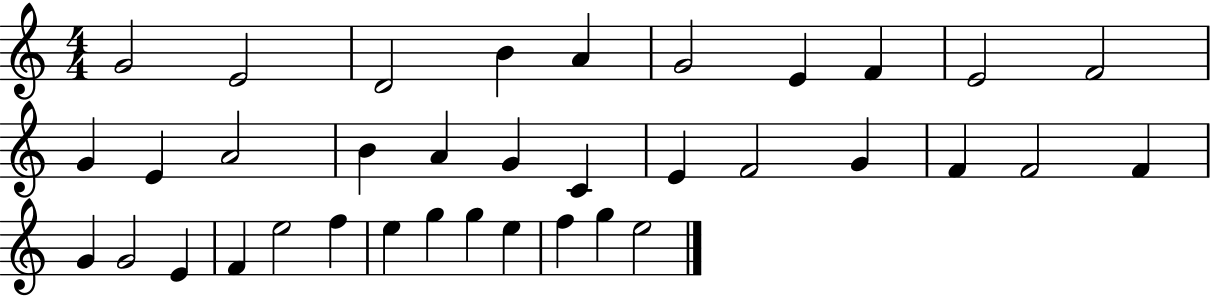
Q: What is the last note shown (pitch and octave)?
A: E5